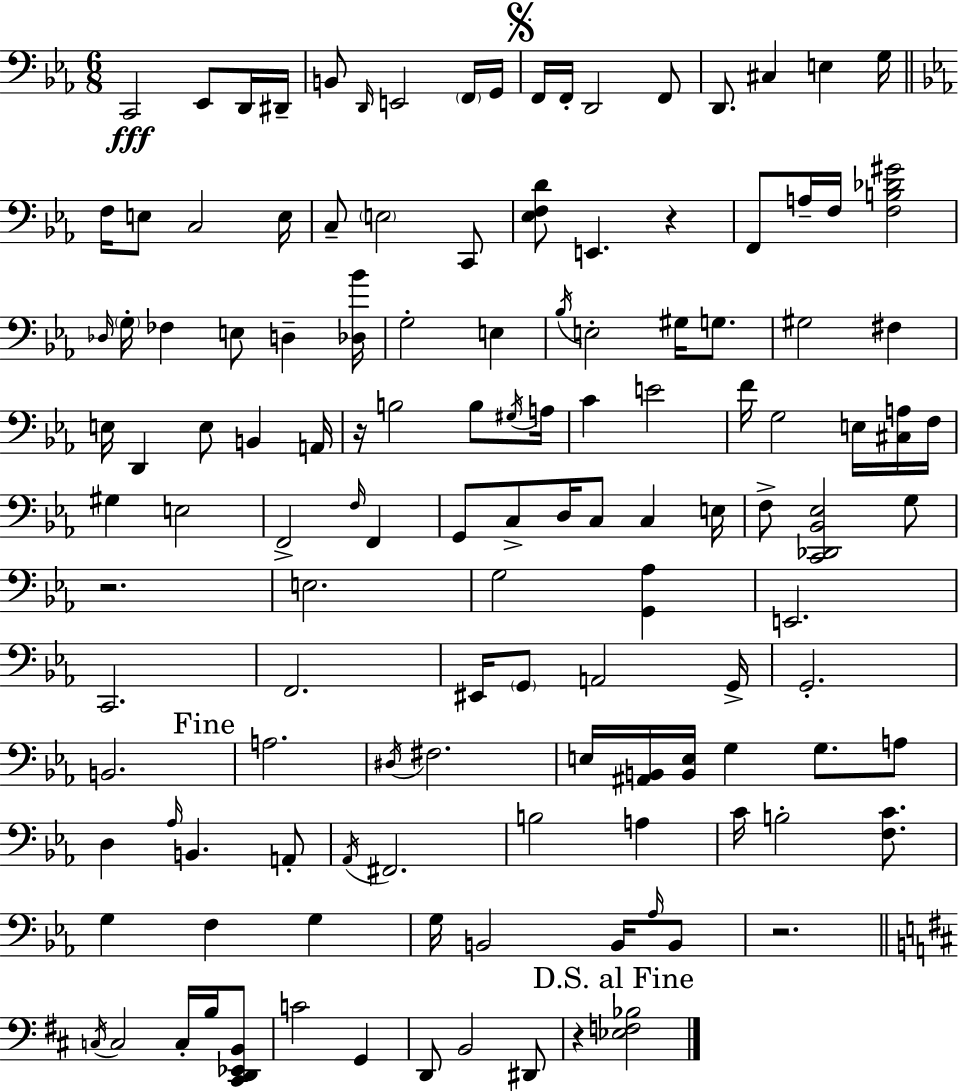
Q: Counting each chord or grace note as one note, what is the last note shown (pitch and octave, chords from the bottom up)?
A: [Eb3,F3,Bb3]